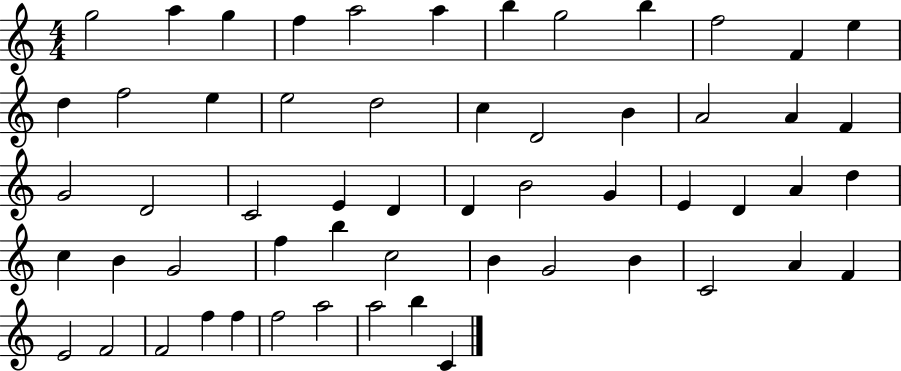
X:1
T:
M:4/4
L:1/8
K:C
g4 a2 g2 | f2 a4 a2 | b2 g4 b2 | f4 F2 e2 |
d2 f4 e2 | e4 d4 | c2 D4 B2 | A4 A2 F2 |
G4 D4 | C4 E2 D2 | D2 B4 G2 | E2 D2 A2 d2 |
c2 B2 G4 | f2 b2 c4 | B2 G4 B2 | C4 A2 F2 |
E4 F4 | F4 f2 f2 | f4 a4 | a4 b2 C2 |]